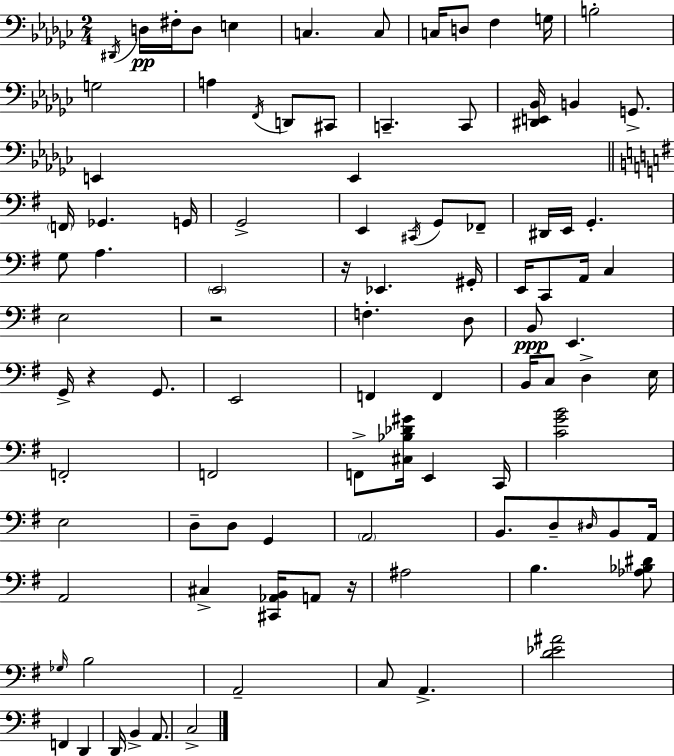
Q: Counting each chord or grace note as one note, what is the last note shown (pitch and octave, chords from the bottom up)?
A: C3